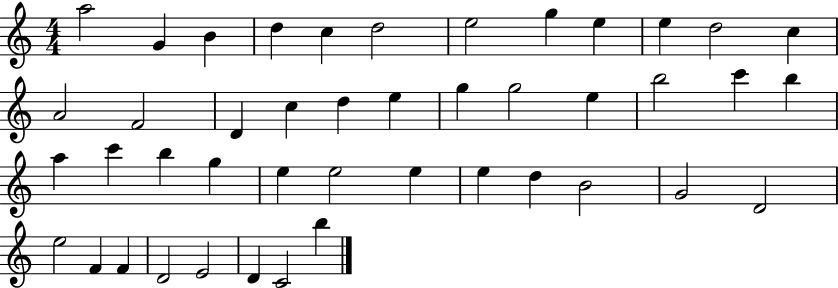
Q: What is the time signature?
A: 4/4